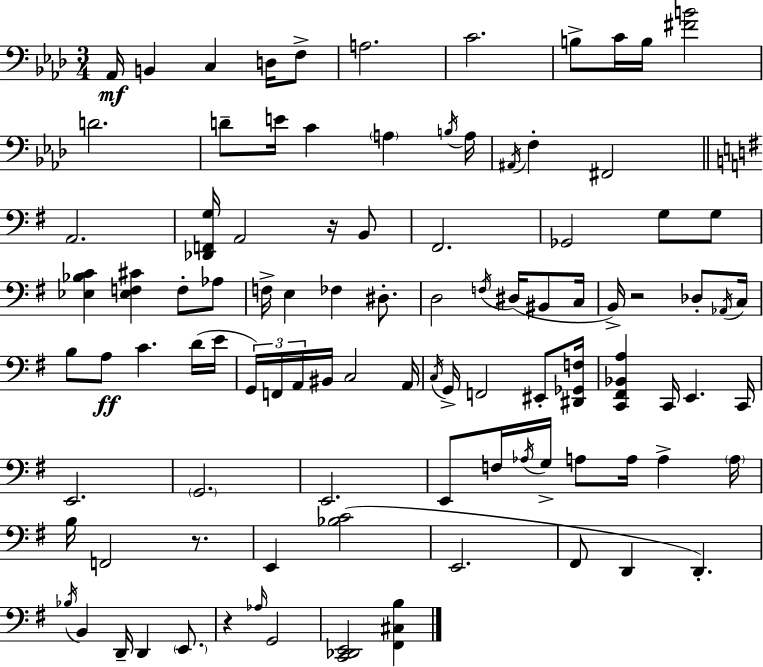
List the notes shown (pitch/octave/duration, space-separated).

Ab2/s B2/q C3/q D3/s F3/e A3/h. C4/h. B3/e C4/s B3/s [F#4,B4]/h D4/h. D4/e E4/s C4/q A3/q {B3/s} A3/s {A#2/s} F3/q F#2/h A2/h. [Db2,F2,G3]/s A2/h R/s B2/e F#2/h. Gb2/h G3/e G3/e [Eb3,Bb3,C4]/q [Eb3,F3,C#4]/q F3/e Ab3/e F3/s E3/q Fb3/q D#3/e. D3/h {F3/s} D#3/s B#2/e C3/s B2/s R/h Db3/e {Ab2/s} C3/s B3/e A3/e C4/q. D4/s E4/s 3(G2/s F2/s A2/s) B#2/s C3/h A2/s {C3/s} G2/s F2/h E#2/e [D#2,Gb2,F3]/s [C2,F#2,Bb2,A3]/q C2/s E2/q. C2/s E2/h. G2/h. E2/h. E2/e F3/s {Ab3/s} G3/s A3/e A3/s A3/q A3/s B3/s F2/h R/e. E2/q [Bb3,C4]/h E2/h. F#2/e D2/q D2/q. {Bb3/s} B2/q D2/s D2/q E2/e. R/q {Ab3/s} G2/h [C2,Db2,E2]/h [F#2,C#3,B3]/q